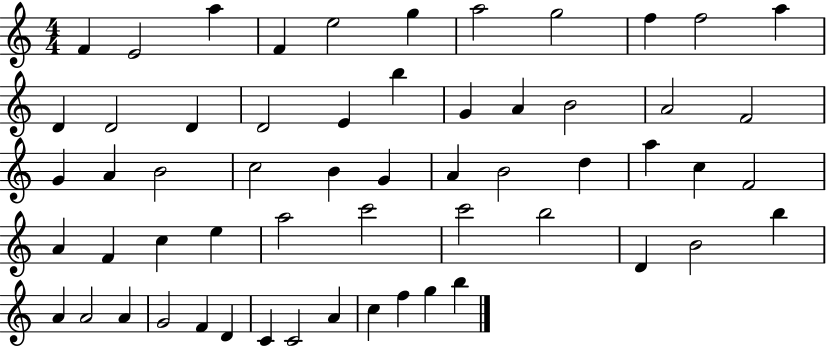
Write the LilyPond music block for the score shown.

{
  \clef treble
  \numericTimeSignature
  \time 4/4
  \key c \major
  f'4 e'2 a''4 | f'4 e''2 g''4 | a''2 g''2 | f''4 f''2 a''4 | \break d'4 d'2 d'4 | d'2 e'4 b''4 | g'4 a'4 b'2 | a'2 f'2 | \break g'4 a'4 b'2 | c''2 b'4 g'4 | a'4 b'2 d''4 | a''4 c''4 f'2 | \break a'4 f'4 c''4 e''4 | a''2 c'''2 | c'''2 b''2 | d'4 b'2 b''4 | \break a'4 a'2 a'4 | g'2 f'4 d'4 | c'4 c'2 a'4 | c''4 f''4 g''4 b''4 | \break \bar "|."
}